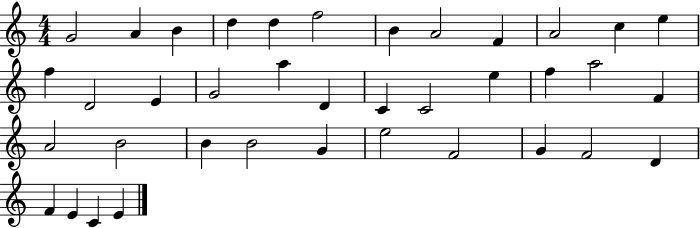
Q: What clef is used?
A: treble